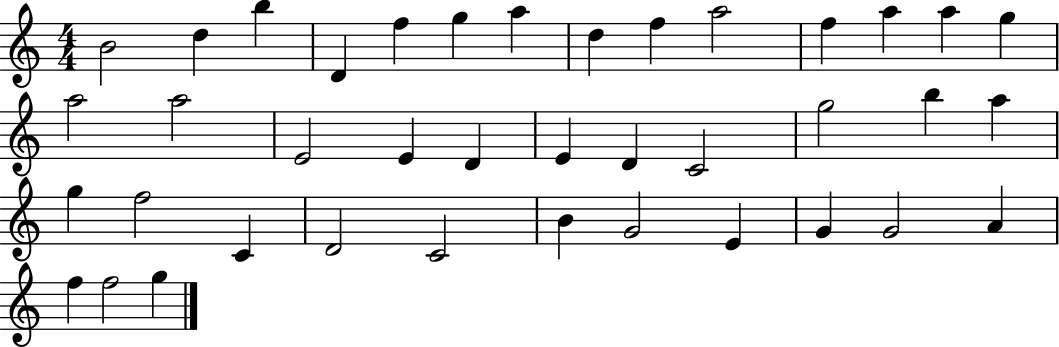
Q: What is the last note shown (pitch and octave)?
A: G5